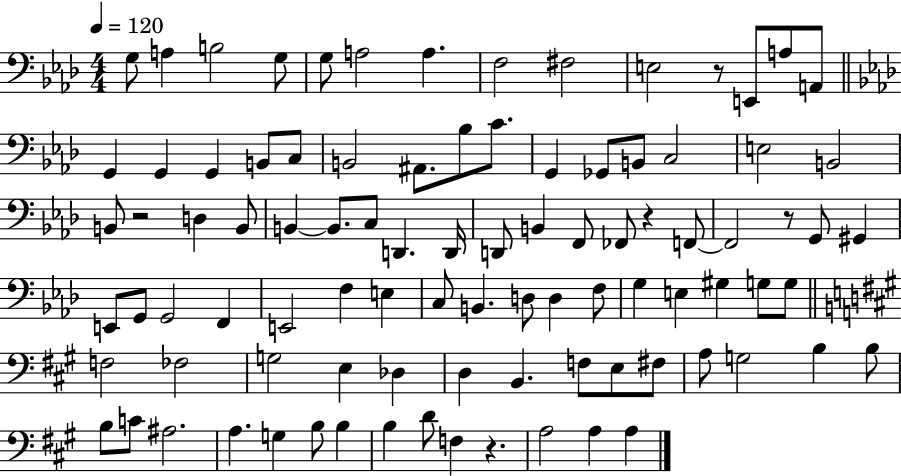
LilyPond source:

{
  \clef bass
  \numericTimeSignature
  \time 4/4
  \key aes \major
  \tempo 4 = 120
  g8 a4 b2 g8 | g8 a2 a4. | f2 fis2 | e2 r8 e,8 a8 a,8 | \break \bar "||" \break \key f \minor g,4 g,4 g,4 b,8 c8 | b,2 ais,8. bes8 c'8. | g,4 ges,8 b,8 c2 | e2 b,2 | \break b,8 r2 d4 b,8 | b,4~ b,8. c8 d,4. d,16 | d,8 b,4 f,8 fes,8 r4 f,8~ | f,2 r8 g,8 gis,4 | \break e,8 g,8 g,2 f,4 | e,2 f4 e4 | c8 b,4. d8 d4 f8 | g4 e4 gis4 g8 g8 | \break \bar "||" \break \key a \major f2 fes2 | g2 e4 des4 | d4 b,4. f8 e8 fis8 | a8 g2 b4 b8 | \break b8 c'8 ais2. | a4. g4 b8 b4 | b4 d'8 f4 r4. | a2 a4 a4 | \break \bar "|."
}